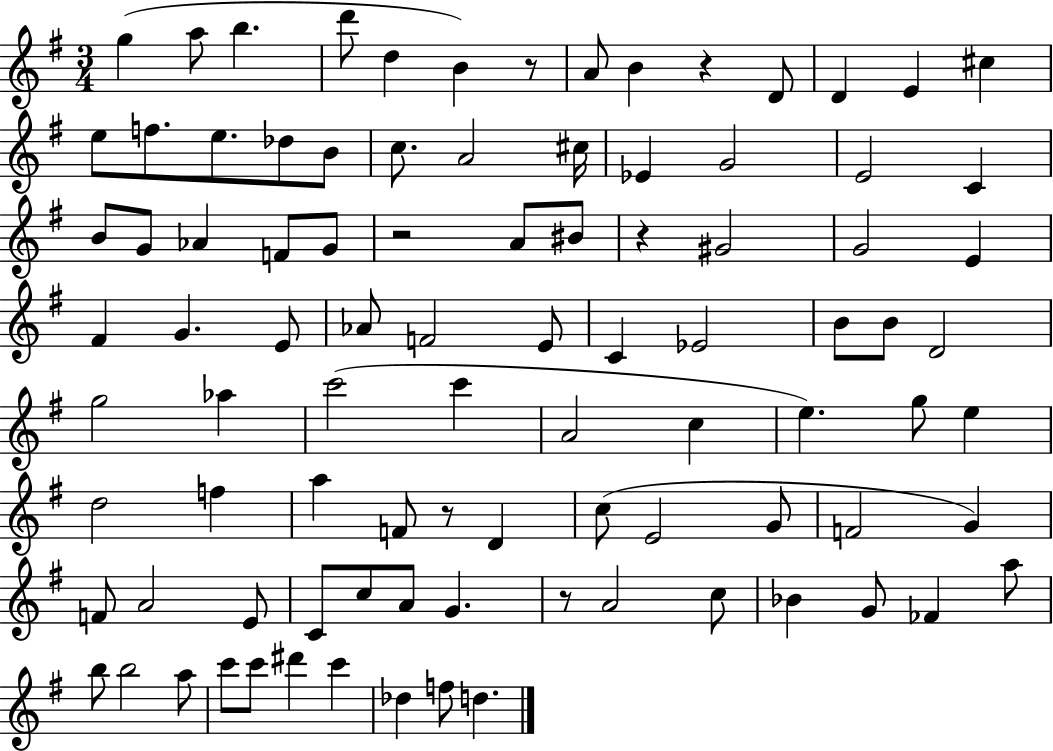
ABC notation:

X:1
T:
M:3/4
L:1/8
K:G
(g2 a b3 | d' d2 B2) z | A B2 z2 D | D2 E2 ^c2 |
e =f3/2 e3/2 _d B | c3/2 A4 ^c/2 | _E2 G4 | E4 C2 |
B G _A2 =F G | z4 A ^B | z2 ^G4 | G4 E2 |
F2 G3 E | _A =F4 E | C2 _E4 | B B D4 |
g4 _a2 | (c'4 c'2 | A4 c2 | e3) g e2 |
d4 =f2 | a2 =F z D2 | (c E4 G | =F4 G2) |
=F A4 E | C c A G3 | z A4 c | _B2 G _F2 a |
b b4 a | c' c' ^d'2 c'2 | _d2 =f =d3 |]